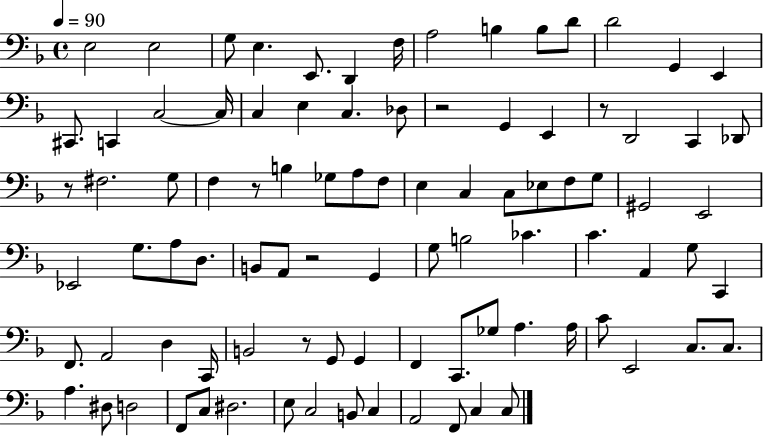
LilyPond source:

{
  \clef bass
  \time 4/4
  \defaultTimeSignature
  \key f \major
  \tempo 4 = 90
  e2 e2 | g8 e4. e,8. d,4 f16 | a2 b4 b8 d'8 | d'2 g,4 e,4 | \break cis,8. c,4 c2~ c16 | c4 e4 c4. des8 | r2 g,4 e,4 | r8 d,2 c,4 des,8 | \break r8 fis2. g8 | f4 r8 b4 ges8 a8 f8 | e4 c4 c8 ees8 f8 g8 | gis,2 e,2 | \break ees,2 g8. a8 d8. | b,8 a,8 r2 g,4 | g8 b2 ces'4. | c'4. a,4 g8 c,4 | \break f,8. a,2 d4 c,16 | b,2 r8 g,8 g,4 | f,4 c,8. ges8 a4. a16 | c'8 e,2 c8. c8. | \break a4. dis8 d2 | f,8 c8 dis2. | e8 c2 b,8 c4 | a,2 f,8 c4 c8 | \break \bar "|."
}